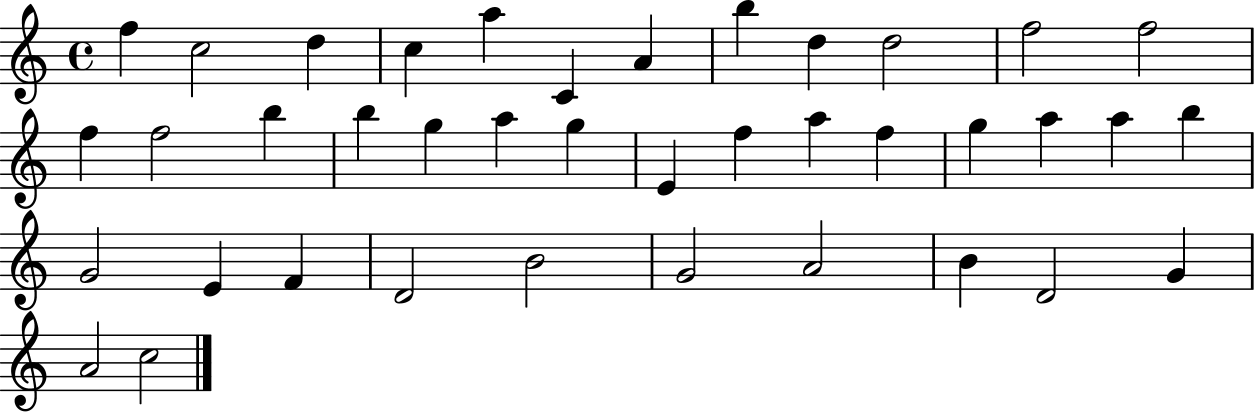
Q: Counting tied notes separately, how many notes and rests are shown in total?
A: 39